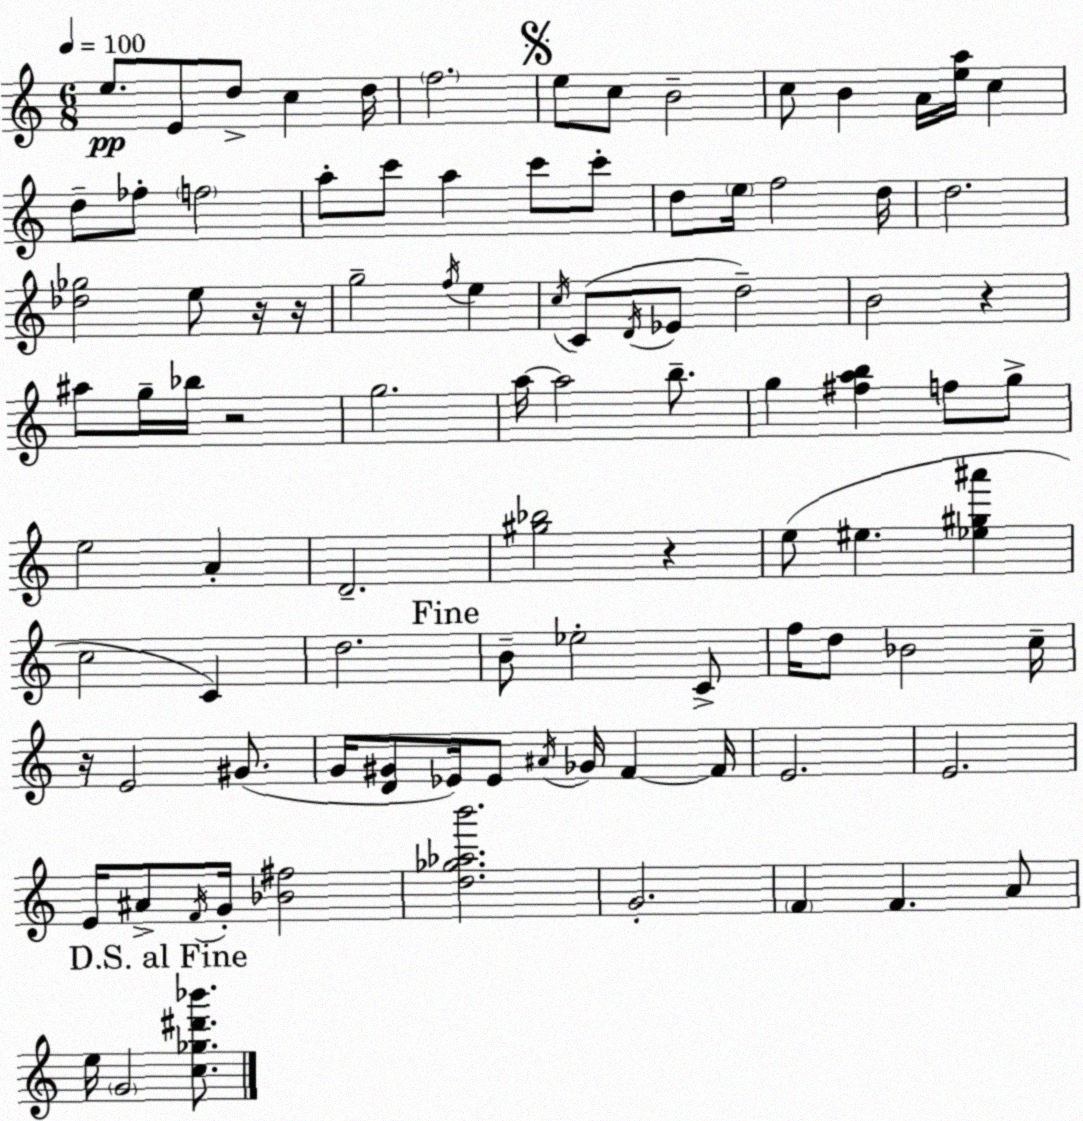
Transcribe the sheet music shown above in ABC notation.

X:1
T:
M:6/8
L:1/8
Q:1/4=100
K:C
!pp!e3/2 E !accent!d c2 d/2 | f6 !segno!| e c !tenuto!B4 | c B2 A/2 [ea]/2 c2 |
!tenuto!d ._f =f4 | .a c' a2 c' .c' | d e/2 f4 d/2 | d6 |
[_d_g]4 e z/2 z/2 | !tenuto!g4 {/f/2} e2 | {/c/2} (C {/D/2} _E !tenuto!d4) | B4 z2 |
^a !tenuto!g/2 _b/2 z4 | g6 | a/2- a4 !tenuto!b3/2 | g2 [^fab]2 =f !accent!g |
e4 .A2 | !tenuto!D6 | [^g_b]4 z2 | (e ^e3 [_e^g^a']2 |
c4 C2) | d6 "^Fine"| !tenuto!B ._e4 !accent!C | f/2 d _B4 !tenuto!c/2 |
z/2 E4 (^G3/2 | G/2 [D^G] _E/2) _E {/^A/2} _G/2 F2- F/2 | E6 | E6 |
E/2 !accent!^A {/F/2} .G/2 [_B^f]4 | [d_g_ab']6 | .G6 | F2 F3 A |
e/2 G4 [c_g^d'_b']3/2 "^D.S. al Fine"|]